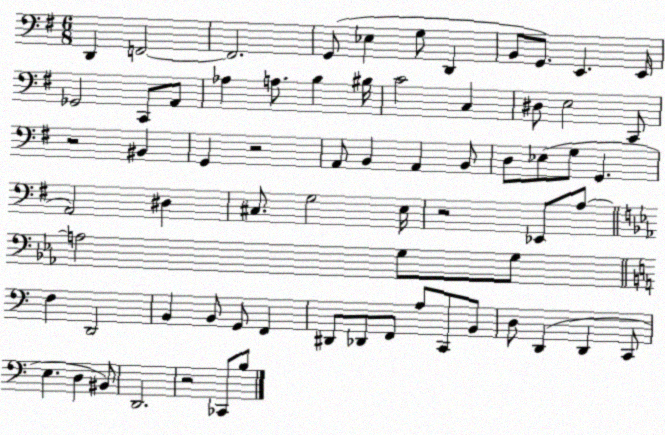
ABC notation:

X:1
T:
M:6/8
L:1/8
K:G clef=bass
D,,2 =F,,4- | =F,,6 | (G,, _E,2 G, D,,2 | B,, G,,3/2) E,,3 E,,/2 |
_G,,4 C,, A,, | _A,2 =A,3/2 B,2 ^B,/2 | C4 C,2 | ^D, E,4 C,, |
z4 ^B,,2 | G,,2 z4 | A,, B,,2 A,,2 B,, | D, (_E, G, G,,3 |
A,,4) ^D,2 | ^C,3/2 G,4 E,/2 | z4 _E,, A,- ||
K:Eb clef=bass
=A,4 G, G, ||
K:C clef=bass
F,2 D,,4 | B,,2 B,, G,, F,,2 | ^D,, _D,, F,, A, C,, B,, | D, (D,,2 D,,2 C,, |
E,3 D,2 ^B,,) | D,,6 | z4 _C,, B, |]